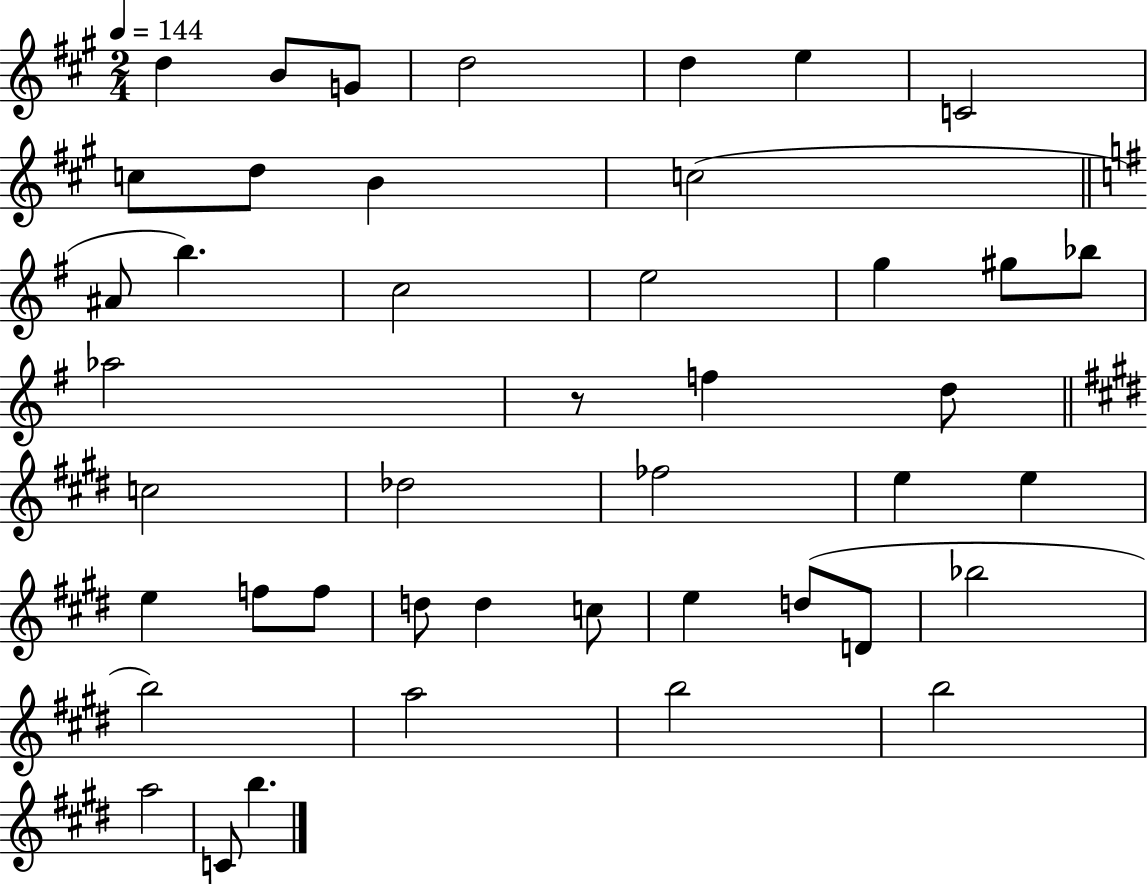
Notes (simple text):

D5/q B4/e G4/e D5/h D5/q E5/q C4/h C5/e D5/e B4/q C5/h A#4/e B5/q. C5/h E5/h G5/q G#5/e Bb5/e Ab5/h R/e F5/q D5/e C5/h Db5/h Fb5/h E5/q E5/q E5/q F5/e F5/e D5/e D5/q C5/e E5/q D5/e D4/e Bb5/h B5/h A5/h B5/h B5/h A5/h C4/e B5/q.